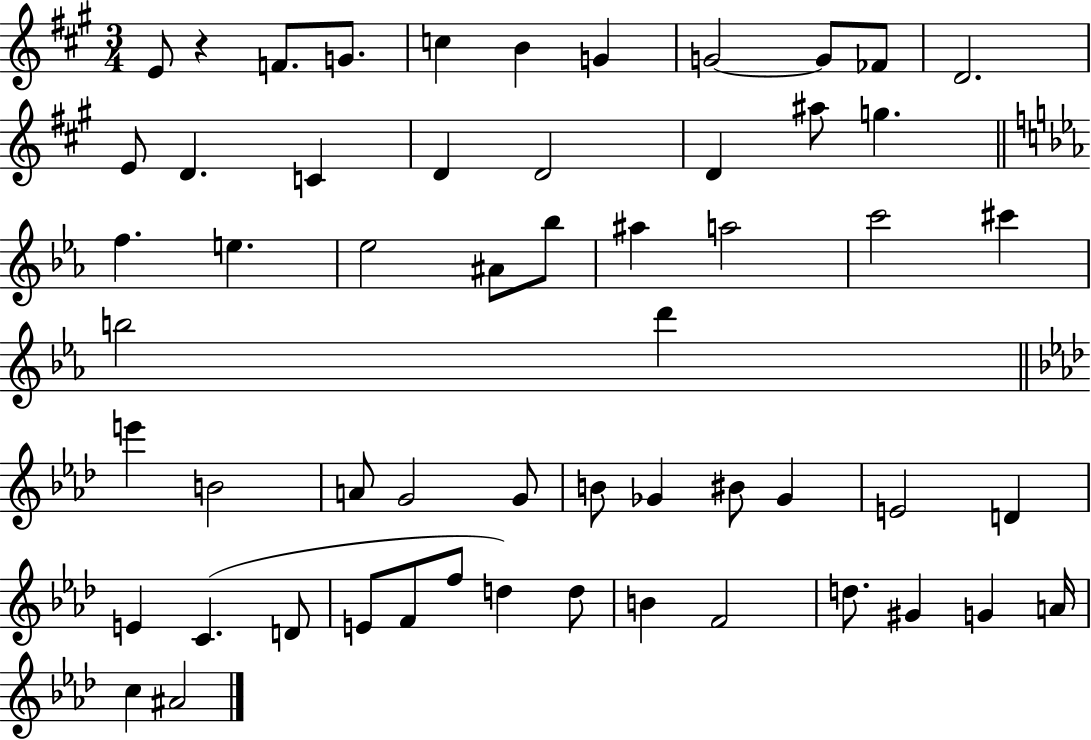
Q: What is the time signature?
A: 3/4